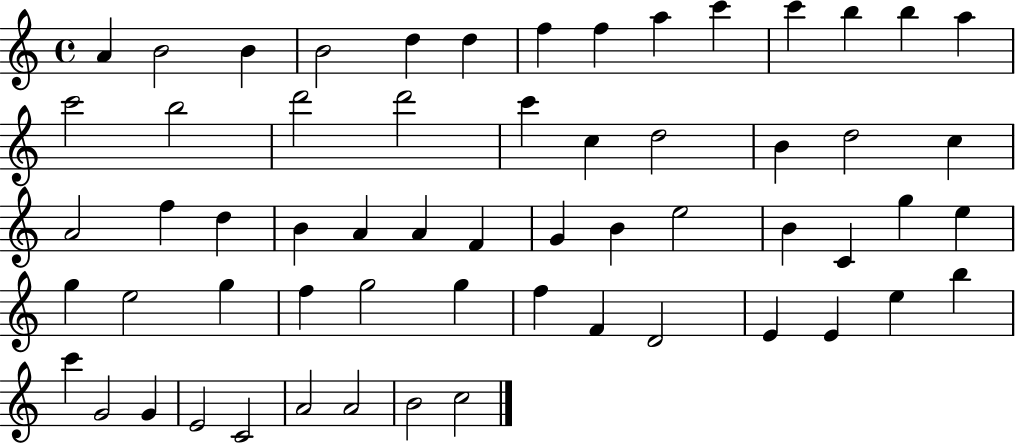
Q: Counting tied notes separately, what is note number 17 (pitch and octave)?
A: D6